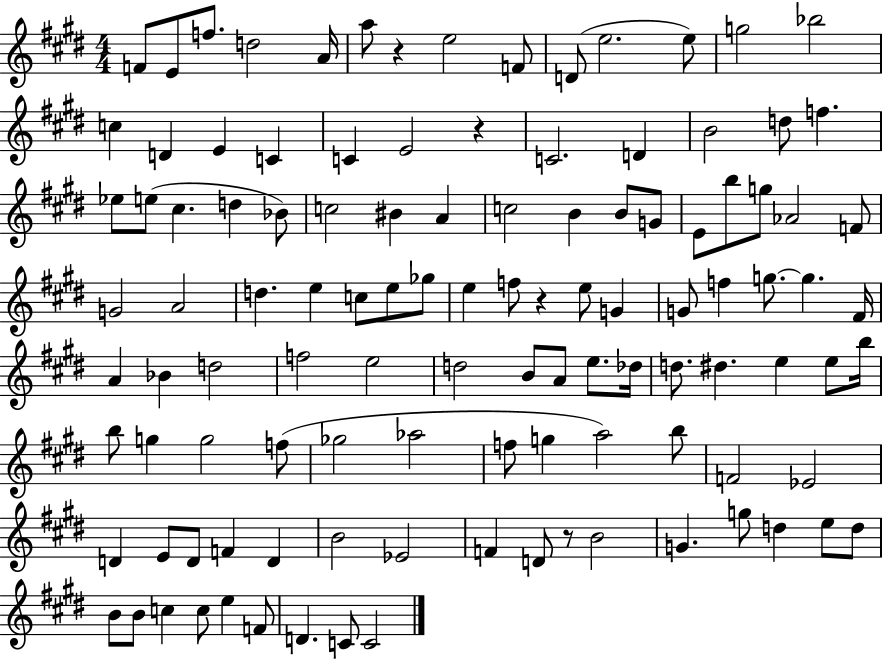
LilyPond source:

{
  \clef treble
  \numericTimeSignature
  \time 4/4
  \key e \major
  f'8 e'8 f''8. d''2 a'16 | a''8 r4 e''2 f'8 | d'8( e''2. e''8) | g''2 bes''2 | \break c''4 d'4 e'4 c'4 | c'4 e'2 r4 | c'2. d'4 | b'2 d''8 f''4. | \break ees''8 e''8( cis''4. d''4 bes'8) | c''2 bis'4 a'4 | c''2 b'4 b'8 g'8 | e'8 b''8 g''8 aes'2 f'8 | \break g'2 a'2 | d''4. e''4 c''8 e''8 ges''8 | e''4 f''8 r4 e''8 g'4 | g'8 f''4 g''8.~ g''4. fis'16 | \break a'4 bes'4 d''2 | f''2 e''2 | d''2 b'8 a'8 e''8. des''16 | d''8. dis''4. e''4 e''8 b''16 | \break b''8 g''4 g''2 f''8( | ges''2 aes''2 | f''8 g''4 a''2) b''8 | f'2 ees'2 | \break d'4 e'8 d'8 f'4 d'4 | b'2 ees'2 | f'4 d'8 r8 b'2 | g'4. g''8 d''4 e''8 d''8 | \break b'8 b'8 c''4 c''8 e''4 f'8 | d'4. c'8 c'2 | \bar "|."
}